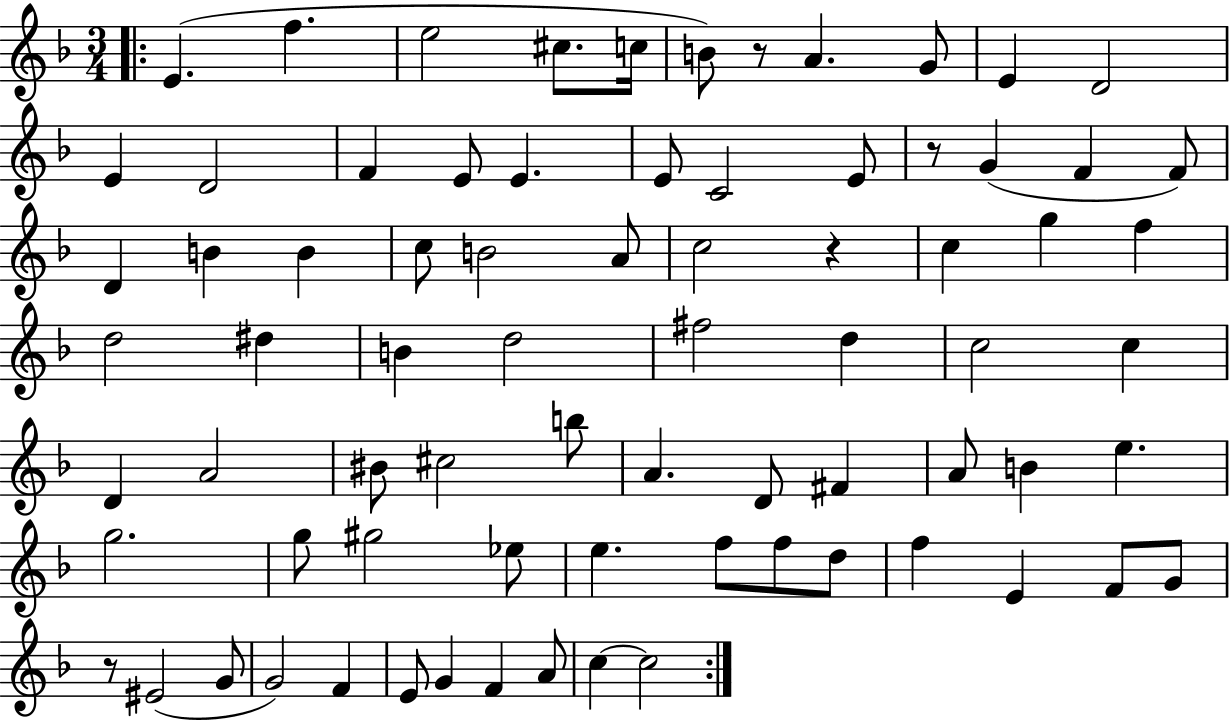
{
  \clef treble
  \numericTimeSignature
  \time 3/4
  \key f \major
  \repeat volta 2 { \bar ".|:" e'4.( f''4. | e''2 cis''8. c''16 | b'8) r8 a'4. g'8 | e'4 d'2 | \break e'4 d'2 | f'4 e'8 e'4. | e'8 c'2 e'8 | r8 g'4( f'4 f'8) | \break d'4 b'4 b'4 | c''8 b'2 a'8 | c''2 r4 | c''4 g''4 f''4 | \break d''2 dis''4 | b'4 d''2 | fis''2 d''4 | c''2 c''4 | \break d'4 a'2 | bis'8 cis''2 b''8 | a'4. d'8 fis'4 | a'8 b'4 e''4. | \break g''2. | g''8 gis''2 ees''8 | e''4. f''8 f''8 d''8 | f''4 e'4 f'8 g'8 | \break r8 eis'2( g'8 | g'2) f'4 | e'8 g'4 f'4 a'8 | c''4~ c''2 | \break }
}